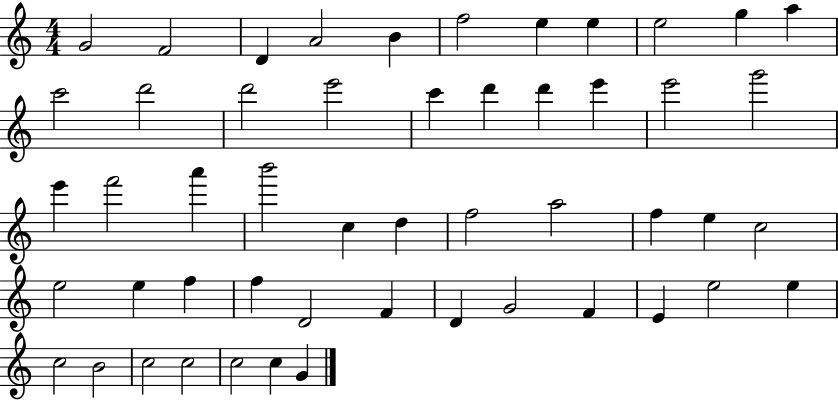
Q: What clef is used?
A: treble